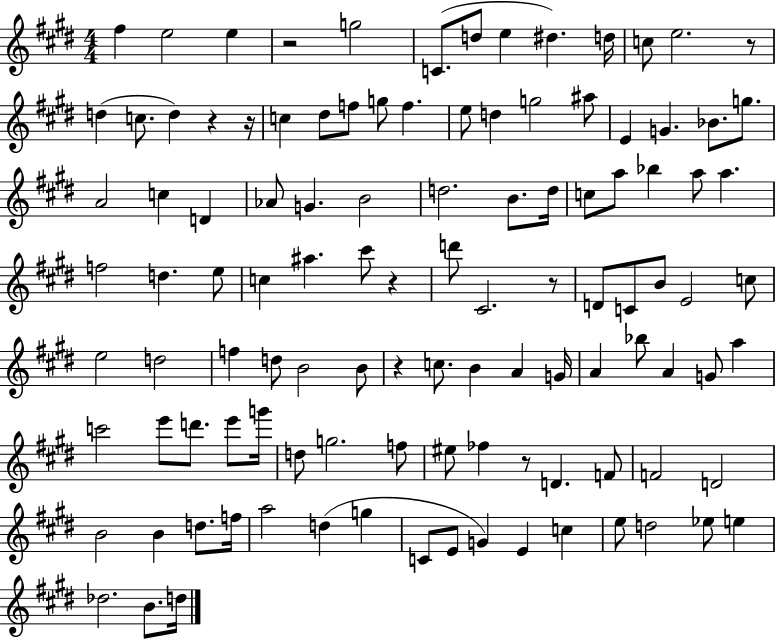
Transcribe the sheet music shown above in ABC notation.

X:1
T:
M:4/4
L:1/8
K:E
f2 e4 e2 | z4 =g4 | (=C3/2 =d e2 ^d3) =d/2 | =c e6 z |
(=d2 =c3/2 =d2) z2 z/2 | =c2 d =f =g =f3 | e =d2 =g4 ^a | E2 =G3 _B3/2 =g3/2 |
A4 =c2 =D2 | _A =G3 B4 | =d6 B3/2 =d/2 | =c a _b2 a a3 |
=f4 =d3 e | =c2 ^a3 ^c' z2 | =d' C6 z | =D =C B E4 =c |
e4 =d4 | =f2 =d B4 B | z2 =c3/2 B2 A2 =G/2 | A2 _b A2 =G a2 |
=c'4 e' =d'3/2 e' =g'/2 | =d =g6 =f | ^e _f2 z =D3 =F | =F4 =D4 |
B4 B2 =d3/2 =f/2 | a4 (=d2 =g2 | =C E =G2) E2 =c2 | e =d4 _e =e2 |
_d6 B3/2 =d/2 |]